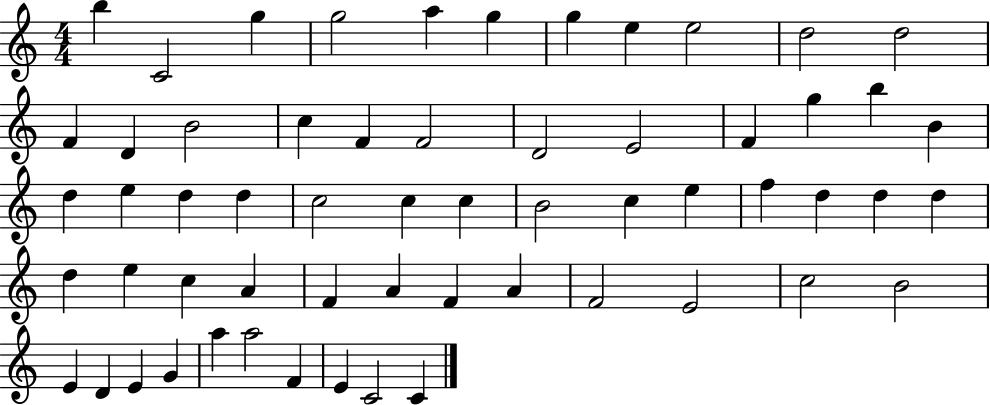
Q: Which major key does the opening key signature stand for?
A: C major